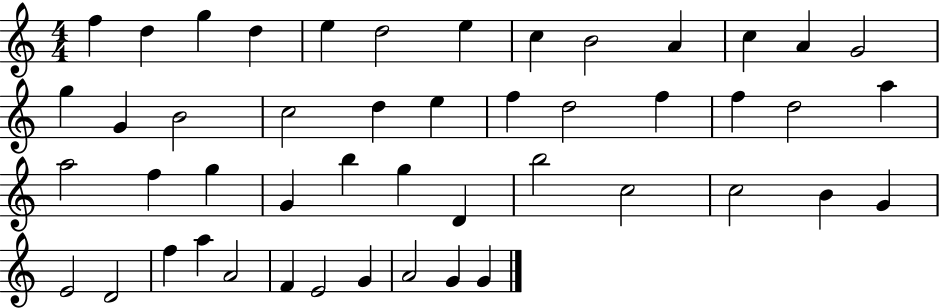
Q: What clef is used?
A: treble